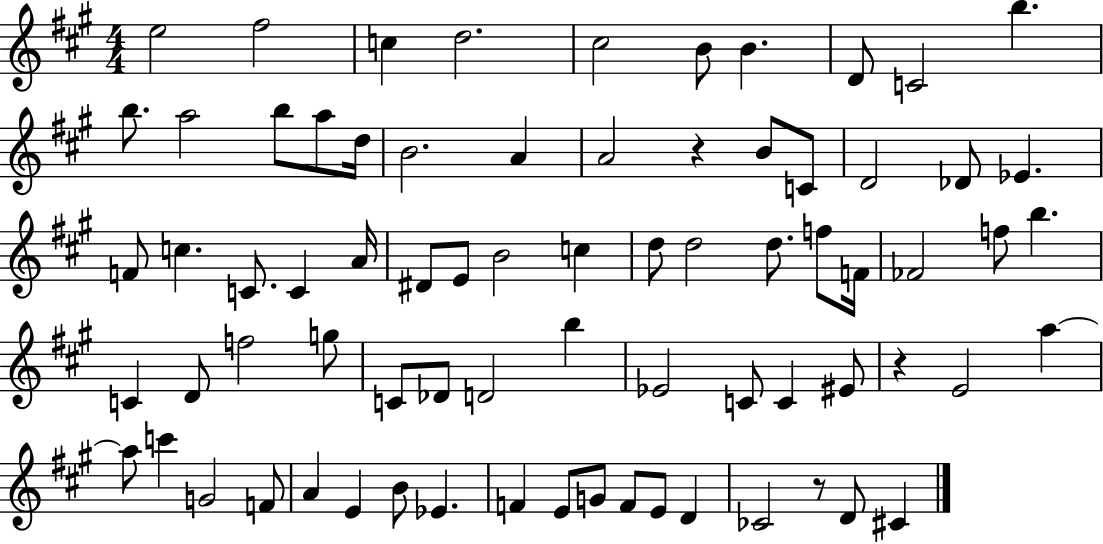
E5/h F#5/h C5/q D5/h. C#5/h B4/e B4/q. D4/e C4/h B5/q. B5/e. A5/h B5/e A5/e D5/s B4/h. A4/q A4/h R/q B4/e C4/e D4/h Db4/e Eb4/q. F4/e C5/q. C4/e. C4/q A4/s D#4/e E4/e B4/h C5/q D5/e D5/h D5/e. F5/e F4/s Fb4/h F5/e B5/q. C4/q D4/e F5/h G5/e C4/e Db4/e D4/h B5/q Eb4/h C4/e C4/q E#4/e R/q E4/h A5/q A5/e C6/q G4/h F4/e A4/q E4/q B4/e Eb4/q. F4/q E4/e G4/e F4/e E4/e D4/q Cb4/h R/e D4/e C#4/q